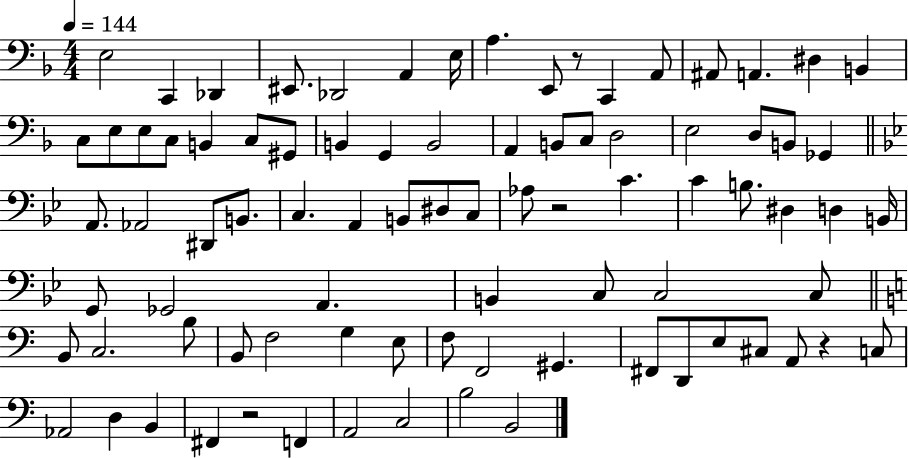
X:1
T:
M:4/4
L:1/8
Q:1/4=144
K:F clef=bass
E,4 C,,2 _D,,2 | ^E,,3/2 _D,,4 A,,2 =E,/2 | A,3 E,, z C,,2 A,, | ^A,, =A,,3 ^D,2 =B,,2 |
C, E, E, C, =B,,2 C, ^G,, | =B,,2 G,,2 =B,,4 | A,,2 =B,, C, D,4 | E,4 D, =B,, _G,,2 ||
K:Gm clef=bass
A,,3/2 _A,,4 ^D,, =B,,3/2 | C,3 A,,2 =B,, ^D, C, | _A, z4 C3 | C2 =B,3/2 ^D,2 =D,2 =B,,/2 |
G,, _G,,4 A,,3 | =B,,2 C, C,4 C, ||
K:C clef=bass
B,, C,6 B, | B,, F,4 G,2 E, | F, F,,4 ^G,,3 | ^F,, D,, E, ^C, A,, z2 =C, |
_A,,4 D,2 B,,2 | ^F,,2 z4 =F,,2 | A,,4 C,4 | B,4 B,,4 |]